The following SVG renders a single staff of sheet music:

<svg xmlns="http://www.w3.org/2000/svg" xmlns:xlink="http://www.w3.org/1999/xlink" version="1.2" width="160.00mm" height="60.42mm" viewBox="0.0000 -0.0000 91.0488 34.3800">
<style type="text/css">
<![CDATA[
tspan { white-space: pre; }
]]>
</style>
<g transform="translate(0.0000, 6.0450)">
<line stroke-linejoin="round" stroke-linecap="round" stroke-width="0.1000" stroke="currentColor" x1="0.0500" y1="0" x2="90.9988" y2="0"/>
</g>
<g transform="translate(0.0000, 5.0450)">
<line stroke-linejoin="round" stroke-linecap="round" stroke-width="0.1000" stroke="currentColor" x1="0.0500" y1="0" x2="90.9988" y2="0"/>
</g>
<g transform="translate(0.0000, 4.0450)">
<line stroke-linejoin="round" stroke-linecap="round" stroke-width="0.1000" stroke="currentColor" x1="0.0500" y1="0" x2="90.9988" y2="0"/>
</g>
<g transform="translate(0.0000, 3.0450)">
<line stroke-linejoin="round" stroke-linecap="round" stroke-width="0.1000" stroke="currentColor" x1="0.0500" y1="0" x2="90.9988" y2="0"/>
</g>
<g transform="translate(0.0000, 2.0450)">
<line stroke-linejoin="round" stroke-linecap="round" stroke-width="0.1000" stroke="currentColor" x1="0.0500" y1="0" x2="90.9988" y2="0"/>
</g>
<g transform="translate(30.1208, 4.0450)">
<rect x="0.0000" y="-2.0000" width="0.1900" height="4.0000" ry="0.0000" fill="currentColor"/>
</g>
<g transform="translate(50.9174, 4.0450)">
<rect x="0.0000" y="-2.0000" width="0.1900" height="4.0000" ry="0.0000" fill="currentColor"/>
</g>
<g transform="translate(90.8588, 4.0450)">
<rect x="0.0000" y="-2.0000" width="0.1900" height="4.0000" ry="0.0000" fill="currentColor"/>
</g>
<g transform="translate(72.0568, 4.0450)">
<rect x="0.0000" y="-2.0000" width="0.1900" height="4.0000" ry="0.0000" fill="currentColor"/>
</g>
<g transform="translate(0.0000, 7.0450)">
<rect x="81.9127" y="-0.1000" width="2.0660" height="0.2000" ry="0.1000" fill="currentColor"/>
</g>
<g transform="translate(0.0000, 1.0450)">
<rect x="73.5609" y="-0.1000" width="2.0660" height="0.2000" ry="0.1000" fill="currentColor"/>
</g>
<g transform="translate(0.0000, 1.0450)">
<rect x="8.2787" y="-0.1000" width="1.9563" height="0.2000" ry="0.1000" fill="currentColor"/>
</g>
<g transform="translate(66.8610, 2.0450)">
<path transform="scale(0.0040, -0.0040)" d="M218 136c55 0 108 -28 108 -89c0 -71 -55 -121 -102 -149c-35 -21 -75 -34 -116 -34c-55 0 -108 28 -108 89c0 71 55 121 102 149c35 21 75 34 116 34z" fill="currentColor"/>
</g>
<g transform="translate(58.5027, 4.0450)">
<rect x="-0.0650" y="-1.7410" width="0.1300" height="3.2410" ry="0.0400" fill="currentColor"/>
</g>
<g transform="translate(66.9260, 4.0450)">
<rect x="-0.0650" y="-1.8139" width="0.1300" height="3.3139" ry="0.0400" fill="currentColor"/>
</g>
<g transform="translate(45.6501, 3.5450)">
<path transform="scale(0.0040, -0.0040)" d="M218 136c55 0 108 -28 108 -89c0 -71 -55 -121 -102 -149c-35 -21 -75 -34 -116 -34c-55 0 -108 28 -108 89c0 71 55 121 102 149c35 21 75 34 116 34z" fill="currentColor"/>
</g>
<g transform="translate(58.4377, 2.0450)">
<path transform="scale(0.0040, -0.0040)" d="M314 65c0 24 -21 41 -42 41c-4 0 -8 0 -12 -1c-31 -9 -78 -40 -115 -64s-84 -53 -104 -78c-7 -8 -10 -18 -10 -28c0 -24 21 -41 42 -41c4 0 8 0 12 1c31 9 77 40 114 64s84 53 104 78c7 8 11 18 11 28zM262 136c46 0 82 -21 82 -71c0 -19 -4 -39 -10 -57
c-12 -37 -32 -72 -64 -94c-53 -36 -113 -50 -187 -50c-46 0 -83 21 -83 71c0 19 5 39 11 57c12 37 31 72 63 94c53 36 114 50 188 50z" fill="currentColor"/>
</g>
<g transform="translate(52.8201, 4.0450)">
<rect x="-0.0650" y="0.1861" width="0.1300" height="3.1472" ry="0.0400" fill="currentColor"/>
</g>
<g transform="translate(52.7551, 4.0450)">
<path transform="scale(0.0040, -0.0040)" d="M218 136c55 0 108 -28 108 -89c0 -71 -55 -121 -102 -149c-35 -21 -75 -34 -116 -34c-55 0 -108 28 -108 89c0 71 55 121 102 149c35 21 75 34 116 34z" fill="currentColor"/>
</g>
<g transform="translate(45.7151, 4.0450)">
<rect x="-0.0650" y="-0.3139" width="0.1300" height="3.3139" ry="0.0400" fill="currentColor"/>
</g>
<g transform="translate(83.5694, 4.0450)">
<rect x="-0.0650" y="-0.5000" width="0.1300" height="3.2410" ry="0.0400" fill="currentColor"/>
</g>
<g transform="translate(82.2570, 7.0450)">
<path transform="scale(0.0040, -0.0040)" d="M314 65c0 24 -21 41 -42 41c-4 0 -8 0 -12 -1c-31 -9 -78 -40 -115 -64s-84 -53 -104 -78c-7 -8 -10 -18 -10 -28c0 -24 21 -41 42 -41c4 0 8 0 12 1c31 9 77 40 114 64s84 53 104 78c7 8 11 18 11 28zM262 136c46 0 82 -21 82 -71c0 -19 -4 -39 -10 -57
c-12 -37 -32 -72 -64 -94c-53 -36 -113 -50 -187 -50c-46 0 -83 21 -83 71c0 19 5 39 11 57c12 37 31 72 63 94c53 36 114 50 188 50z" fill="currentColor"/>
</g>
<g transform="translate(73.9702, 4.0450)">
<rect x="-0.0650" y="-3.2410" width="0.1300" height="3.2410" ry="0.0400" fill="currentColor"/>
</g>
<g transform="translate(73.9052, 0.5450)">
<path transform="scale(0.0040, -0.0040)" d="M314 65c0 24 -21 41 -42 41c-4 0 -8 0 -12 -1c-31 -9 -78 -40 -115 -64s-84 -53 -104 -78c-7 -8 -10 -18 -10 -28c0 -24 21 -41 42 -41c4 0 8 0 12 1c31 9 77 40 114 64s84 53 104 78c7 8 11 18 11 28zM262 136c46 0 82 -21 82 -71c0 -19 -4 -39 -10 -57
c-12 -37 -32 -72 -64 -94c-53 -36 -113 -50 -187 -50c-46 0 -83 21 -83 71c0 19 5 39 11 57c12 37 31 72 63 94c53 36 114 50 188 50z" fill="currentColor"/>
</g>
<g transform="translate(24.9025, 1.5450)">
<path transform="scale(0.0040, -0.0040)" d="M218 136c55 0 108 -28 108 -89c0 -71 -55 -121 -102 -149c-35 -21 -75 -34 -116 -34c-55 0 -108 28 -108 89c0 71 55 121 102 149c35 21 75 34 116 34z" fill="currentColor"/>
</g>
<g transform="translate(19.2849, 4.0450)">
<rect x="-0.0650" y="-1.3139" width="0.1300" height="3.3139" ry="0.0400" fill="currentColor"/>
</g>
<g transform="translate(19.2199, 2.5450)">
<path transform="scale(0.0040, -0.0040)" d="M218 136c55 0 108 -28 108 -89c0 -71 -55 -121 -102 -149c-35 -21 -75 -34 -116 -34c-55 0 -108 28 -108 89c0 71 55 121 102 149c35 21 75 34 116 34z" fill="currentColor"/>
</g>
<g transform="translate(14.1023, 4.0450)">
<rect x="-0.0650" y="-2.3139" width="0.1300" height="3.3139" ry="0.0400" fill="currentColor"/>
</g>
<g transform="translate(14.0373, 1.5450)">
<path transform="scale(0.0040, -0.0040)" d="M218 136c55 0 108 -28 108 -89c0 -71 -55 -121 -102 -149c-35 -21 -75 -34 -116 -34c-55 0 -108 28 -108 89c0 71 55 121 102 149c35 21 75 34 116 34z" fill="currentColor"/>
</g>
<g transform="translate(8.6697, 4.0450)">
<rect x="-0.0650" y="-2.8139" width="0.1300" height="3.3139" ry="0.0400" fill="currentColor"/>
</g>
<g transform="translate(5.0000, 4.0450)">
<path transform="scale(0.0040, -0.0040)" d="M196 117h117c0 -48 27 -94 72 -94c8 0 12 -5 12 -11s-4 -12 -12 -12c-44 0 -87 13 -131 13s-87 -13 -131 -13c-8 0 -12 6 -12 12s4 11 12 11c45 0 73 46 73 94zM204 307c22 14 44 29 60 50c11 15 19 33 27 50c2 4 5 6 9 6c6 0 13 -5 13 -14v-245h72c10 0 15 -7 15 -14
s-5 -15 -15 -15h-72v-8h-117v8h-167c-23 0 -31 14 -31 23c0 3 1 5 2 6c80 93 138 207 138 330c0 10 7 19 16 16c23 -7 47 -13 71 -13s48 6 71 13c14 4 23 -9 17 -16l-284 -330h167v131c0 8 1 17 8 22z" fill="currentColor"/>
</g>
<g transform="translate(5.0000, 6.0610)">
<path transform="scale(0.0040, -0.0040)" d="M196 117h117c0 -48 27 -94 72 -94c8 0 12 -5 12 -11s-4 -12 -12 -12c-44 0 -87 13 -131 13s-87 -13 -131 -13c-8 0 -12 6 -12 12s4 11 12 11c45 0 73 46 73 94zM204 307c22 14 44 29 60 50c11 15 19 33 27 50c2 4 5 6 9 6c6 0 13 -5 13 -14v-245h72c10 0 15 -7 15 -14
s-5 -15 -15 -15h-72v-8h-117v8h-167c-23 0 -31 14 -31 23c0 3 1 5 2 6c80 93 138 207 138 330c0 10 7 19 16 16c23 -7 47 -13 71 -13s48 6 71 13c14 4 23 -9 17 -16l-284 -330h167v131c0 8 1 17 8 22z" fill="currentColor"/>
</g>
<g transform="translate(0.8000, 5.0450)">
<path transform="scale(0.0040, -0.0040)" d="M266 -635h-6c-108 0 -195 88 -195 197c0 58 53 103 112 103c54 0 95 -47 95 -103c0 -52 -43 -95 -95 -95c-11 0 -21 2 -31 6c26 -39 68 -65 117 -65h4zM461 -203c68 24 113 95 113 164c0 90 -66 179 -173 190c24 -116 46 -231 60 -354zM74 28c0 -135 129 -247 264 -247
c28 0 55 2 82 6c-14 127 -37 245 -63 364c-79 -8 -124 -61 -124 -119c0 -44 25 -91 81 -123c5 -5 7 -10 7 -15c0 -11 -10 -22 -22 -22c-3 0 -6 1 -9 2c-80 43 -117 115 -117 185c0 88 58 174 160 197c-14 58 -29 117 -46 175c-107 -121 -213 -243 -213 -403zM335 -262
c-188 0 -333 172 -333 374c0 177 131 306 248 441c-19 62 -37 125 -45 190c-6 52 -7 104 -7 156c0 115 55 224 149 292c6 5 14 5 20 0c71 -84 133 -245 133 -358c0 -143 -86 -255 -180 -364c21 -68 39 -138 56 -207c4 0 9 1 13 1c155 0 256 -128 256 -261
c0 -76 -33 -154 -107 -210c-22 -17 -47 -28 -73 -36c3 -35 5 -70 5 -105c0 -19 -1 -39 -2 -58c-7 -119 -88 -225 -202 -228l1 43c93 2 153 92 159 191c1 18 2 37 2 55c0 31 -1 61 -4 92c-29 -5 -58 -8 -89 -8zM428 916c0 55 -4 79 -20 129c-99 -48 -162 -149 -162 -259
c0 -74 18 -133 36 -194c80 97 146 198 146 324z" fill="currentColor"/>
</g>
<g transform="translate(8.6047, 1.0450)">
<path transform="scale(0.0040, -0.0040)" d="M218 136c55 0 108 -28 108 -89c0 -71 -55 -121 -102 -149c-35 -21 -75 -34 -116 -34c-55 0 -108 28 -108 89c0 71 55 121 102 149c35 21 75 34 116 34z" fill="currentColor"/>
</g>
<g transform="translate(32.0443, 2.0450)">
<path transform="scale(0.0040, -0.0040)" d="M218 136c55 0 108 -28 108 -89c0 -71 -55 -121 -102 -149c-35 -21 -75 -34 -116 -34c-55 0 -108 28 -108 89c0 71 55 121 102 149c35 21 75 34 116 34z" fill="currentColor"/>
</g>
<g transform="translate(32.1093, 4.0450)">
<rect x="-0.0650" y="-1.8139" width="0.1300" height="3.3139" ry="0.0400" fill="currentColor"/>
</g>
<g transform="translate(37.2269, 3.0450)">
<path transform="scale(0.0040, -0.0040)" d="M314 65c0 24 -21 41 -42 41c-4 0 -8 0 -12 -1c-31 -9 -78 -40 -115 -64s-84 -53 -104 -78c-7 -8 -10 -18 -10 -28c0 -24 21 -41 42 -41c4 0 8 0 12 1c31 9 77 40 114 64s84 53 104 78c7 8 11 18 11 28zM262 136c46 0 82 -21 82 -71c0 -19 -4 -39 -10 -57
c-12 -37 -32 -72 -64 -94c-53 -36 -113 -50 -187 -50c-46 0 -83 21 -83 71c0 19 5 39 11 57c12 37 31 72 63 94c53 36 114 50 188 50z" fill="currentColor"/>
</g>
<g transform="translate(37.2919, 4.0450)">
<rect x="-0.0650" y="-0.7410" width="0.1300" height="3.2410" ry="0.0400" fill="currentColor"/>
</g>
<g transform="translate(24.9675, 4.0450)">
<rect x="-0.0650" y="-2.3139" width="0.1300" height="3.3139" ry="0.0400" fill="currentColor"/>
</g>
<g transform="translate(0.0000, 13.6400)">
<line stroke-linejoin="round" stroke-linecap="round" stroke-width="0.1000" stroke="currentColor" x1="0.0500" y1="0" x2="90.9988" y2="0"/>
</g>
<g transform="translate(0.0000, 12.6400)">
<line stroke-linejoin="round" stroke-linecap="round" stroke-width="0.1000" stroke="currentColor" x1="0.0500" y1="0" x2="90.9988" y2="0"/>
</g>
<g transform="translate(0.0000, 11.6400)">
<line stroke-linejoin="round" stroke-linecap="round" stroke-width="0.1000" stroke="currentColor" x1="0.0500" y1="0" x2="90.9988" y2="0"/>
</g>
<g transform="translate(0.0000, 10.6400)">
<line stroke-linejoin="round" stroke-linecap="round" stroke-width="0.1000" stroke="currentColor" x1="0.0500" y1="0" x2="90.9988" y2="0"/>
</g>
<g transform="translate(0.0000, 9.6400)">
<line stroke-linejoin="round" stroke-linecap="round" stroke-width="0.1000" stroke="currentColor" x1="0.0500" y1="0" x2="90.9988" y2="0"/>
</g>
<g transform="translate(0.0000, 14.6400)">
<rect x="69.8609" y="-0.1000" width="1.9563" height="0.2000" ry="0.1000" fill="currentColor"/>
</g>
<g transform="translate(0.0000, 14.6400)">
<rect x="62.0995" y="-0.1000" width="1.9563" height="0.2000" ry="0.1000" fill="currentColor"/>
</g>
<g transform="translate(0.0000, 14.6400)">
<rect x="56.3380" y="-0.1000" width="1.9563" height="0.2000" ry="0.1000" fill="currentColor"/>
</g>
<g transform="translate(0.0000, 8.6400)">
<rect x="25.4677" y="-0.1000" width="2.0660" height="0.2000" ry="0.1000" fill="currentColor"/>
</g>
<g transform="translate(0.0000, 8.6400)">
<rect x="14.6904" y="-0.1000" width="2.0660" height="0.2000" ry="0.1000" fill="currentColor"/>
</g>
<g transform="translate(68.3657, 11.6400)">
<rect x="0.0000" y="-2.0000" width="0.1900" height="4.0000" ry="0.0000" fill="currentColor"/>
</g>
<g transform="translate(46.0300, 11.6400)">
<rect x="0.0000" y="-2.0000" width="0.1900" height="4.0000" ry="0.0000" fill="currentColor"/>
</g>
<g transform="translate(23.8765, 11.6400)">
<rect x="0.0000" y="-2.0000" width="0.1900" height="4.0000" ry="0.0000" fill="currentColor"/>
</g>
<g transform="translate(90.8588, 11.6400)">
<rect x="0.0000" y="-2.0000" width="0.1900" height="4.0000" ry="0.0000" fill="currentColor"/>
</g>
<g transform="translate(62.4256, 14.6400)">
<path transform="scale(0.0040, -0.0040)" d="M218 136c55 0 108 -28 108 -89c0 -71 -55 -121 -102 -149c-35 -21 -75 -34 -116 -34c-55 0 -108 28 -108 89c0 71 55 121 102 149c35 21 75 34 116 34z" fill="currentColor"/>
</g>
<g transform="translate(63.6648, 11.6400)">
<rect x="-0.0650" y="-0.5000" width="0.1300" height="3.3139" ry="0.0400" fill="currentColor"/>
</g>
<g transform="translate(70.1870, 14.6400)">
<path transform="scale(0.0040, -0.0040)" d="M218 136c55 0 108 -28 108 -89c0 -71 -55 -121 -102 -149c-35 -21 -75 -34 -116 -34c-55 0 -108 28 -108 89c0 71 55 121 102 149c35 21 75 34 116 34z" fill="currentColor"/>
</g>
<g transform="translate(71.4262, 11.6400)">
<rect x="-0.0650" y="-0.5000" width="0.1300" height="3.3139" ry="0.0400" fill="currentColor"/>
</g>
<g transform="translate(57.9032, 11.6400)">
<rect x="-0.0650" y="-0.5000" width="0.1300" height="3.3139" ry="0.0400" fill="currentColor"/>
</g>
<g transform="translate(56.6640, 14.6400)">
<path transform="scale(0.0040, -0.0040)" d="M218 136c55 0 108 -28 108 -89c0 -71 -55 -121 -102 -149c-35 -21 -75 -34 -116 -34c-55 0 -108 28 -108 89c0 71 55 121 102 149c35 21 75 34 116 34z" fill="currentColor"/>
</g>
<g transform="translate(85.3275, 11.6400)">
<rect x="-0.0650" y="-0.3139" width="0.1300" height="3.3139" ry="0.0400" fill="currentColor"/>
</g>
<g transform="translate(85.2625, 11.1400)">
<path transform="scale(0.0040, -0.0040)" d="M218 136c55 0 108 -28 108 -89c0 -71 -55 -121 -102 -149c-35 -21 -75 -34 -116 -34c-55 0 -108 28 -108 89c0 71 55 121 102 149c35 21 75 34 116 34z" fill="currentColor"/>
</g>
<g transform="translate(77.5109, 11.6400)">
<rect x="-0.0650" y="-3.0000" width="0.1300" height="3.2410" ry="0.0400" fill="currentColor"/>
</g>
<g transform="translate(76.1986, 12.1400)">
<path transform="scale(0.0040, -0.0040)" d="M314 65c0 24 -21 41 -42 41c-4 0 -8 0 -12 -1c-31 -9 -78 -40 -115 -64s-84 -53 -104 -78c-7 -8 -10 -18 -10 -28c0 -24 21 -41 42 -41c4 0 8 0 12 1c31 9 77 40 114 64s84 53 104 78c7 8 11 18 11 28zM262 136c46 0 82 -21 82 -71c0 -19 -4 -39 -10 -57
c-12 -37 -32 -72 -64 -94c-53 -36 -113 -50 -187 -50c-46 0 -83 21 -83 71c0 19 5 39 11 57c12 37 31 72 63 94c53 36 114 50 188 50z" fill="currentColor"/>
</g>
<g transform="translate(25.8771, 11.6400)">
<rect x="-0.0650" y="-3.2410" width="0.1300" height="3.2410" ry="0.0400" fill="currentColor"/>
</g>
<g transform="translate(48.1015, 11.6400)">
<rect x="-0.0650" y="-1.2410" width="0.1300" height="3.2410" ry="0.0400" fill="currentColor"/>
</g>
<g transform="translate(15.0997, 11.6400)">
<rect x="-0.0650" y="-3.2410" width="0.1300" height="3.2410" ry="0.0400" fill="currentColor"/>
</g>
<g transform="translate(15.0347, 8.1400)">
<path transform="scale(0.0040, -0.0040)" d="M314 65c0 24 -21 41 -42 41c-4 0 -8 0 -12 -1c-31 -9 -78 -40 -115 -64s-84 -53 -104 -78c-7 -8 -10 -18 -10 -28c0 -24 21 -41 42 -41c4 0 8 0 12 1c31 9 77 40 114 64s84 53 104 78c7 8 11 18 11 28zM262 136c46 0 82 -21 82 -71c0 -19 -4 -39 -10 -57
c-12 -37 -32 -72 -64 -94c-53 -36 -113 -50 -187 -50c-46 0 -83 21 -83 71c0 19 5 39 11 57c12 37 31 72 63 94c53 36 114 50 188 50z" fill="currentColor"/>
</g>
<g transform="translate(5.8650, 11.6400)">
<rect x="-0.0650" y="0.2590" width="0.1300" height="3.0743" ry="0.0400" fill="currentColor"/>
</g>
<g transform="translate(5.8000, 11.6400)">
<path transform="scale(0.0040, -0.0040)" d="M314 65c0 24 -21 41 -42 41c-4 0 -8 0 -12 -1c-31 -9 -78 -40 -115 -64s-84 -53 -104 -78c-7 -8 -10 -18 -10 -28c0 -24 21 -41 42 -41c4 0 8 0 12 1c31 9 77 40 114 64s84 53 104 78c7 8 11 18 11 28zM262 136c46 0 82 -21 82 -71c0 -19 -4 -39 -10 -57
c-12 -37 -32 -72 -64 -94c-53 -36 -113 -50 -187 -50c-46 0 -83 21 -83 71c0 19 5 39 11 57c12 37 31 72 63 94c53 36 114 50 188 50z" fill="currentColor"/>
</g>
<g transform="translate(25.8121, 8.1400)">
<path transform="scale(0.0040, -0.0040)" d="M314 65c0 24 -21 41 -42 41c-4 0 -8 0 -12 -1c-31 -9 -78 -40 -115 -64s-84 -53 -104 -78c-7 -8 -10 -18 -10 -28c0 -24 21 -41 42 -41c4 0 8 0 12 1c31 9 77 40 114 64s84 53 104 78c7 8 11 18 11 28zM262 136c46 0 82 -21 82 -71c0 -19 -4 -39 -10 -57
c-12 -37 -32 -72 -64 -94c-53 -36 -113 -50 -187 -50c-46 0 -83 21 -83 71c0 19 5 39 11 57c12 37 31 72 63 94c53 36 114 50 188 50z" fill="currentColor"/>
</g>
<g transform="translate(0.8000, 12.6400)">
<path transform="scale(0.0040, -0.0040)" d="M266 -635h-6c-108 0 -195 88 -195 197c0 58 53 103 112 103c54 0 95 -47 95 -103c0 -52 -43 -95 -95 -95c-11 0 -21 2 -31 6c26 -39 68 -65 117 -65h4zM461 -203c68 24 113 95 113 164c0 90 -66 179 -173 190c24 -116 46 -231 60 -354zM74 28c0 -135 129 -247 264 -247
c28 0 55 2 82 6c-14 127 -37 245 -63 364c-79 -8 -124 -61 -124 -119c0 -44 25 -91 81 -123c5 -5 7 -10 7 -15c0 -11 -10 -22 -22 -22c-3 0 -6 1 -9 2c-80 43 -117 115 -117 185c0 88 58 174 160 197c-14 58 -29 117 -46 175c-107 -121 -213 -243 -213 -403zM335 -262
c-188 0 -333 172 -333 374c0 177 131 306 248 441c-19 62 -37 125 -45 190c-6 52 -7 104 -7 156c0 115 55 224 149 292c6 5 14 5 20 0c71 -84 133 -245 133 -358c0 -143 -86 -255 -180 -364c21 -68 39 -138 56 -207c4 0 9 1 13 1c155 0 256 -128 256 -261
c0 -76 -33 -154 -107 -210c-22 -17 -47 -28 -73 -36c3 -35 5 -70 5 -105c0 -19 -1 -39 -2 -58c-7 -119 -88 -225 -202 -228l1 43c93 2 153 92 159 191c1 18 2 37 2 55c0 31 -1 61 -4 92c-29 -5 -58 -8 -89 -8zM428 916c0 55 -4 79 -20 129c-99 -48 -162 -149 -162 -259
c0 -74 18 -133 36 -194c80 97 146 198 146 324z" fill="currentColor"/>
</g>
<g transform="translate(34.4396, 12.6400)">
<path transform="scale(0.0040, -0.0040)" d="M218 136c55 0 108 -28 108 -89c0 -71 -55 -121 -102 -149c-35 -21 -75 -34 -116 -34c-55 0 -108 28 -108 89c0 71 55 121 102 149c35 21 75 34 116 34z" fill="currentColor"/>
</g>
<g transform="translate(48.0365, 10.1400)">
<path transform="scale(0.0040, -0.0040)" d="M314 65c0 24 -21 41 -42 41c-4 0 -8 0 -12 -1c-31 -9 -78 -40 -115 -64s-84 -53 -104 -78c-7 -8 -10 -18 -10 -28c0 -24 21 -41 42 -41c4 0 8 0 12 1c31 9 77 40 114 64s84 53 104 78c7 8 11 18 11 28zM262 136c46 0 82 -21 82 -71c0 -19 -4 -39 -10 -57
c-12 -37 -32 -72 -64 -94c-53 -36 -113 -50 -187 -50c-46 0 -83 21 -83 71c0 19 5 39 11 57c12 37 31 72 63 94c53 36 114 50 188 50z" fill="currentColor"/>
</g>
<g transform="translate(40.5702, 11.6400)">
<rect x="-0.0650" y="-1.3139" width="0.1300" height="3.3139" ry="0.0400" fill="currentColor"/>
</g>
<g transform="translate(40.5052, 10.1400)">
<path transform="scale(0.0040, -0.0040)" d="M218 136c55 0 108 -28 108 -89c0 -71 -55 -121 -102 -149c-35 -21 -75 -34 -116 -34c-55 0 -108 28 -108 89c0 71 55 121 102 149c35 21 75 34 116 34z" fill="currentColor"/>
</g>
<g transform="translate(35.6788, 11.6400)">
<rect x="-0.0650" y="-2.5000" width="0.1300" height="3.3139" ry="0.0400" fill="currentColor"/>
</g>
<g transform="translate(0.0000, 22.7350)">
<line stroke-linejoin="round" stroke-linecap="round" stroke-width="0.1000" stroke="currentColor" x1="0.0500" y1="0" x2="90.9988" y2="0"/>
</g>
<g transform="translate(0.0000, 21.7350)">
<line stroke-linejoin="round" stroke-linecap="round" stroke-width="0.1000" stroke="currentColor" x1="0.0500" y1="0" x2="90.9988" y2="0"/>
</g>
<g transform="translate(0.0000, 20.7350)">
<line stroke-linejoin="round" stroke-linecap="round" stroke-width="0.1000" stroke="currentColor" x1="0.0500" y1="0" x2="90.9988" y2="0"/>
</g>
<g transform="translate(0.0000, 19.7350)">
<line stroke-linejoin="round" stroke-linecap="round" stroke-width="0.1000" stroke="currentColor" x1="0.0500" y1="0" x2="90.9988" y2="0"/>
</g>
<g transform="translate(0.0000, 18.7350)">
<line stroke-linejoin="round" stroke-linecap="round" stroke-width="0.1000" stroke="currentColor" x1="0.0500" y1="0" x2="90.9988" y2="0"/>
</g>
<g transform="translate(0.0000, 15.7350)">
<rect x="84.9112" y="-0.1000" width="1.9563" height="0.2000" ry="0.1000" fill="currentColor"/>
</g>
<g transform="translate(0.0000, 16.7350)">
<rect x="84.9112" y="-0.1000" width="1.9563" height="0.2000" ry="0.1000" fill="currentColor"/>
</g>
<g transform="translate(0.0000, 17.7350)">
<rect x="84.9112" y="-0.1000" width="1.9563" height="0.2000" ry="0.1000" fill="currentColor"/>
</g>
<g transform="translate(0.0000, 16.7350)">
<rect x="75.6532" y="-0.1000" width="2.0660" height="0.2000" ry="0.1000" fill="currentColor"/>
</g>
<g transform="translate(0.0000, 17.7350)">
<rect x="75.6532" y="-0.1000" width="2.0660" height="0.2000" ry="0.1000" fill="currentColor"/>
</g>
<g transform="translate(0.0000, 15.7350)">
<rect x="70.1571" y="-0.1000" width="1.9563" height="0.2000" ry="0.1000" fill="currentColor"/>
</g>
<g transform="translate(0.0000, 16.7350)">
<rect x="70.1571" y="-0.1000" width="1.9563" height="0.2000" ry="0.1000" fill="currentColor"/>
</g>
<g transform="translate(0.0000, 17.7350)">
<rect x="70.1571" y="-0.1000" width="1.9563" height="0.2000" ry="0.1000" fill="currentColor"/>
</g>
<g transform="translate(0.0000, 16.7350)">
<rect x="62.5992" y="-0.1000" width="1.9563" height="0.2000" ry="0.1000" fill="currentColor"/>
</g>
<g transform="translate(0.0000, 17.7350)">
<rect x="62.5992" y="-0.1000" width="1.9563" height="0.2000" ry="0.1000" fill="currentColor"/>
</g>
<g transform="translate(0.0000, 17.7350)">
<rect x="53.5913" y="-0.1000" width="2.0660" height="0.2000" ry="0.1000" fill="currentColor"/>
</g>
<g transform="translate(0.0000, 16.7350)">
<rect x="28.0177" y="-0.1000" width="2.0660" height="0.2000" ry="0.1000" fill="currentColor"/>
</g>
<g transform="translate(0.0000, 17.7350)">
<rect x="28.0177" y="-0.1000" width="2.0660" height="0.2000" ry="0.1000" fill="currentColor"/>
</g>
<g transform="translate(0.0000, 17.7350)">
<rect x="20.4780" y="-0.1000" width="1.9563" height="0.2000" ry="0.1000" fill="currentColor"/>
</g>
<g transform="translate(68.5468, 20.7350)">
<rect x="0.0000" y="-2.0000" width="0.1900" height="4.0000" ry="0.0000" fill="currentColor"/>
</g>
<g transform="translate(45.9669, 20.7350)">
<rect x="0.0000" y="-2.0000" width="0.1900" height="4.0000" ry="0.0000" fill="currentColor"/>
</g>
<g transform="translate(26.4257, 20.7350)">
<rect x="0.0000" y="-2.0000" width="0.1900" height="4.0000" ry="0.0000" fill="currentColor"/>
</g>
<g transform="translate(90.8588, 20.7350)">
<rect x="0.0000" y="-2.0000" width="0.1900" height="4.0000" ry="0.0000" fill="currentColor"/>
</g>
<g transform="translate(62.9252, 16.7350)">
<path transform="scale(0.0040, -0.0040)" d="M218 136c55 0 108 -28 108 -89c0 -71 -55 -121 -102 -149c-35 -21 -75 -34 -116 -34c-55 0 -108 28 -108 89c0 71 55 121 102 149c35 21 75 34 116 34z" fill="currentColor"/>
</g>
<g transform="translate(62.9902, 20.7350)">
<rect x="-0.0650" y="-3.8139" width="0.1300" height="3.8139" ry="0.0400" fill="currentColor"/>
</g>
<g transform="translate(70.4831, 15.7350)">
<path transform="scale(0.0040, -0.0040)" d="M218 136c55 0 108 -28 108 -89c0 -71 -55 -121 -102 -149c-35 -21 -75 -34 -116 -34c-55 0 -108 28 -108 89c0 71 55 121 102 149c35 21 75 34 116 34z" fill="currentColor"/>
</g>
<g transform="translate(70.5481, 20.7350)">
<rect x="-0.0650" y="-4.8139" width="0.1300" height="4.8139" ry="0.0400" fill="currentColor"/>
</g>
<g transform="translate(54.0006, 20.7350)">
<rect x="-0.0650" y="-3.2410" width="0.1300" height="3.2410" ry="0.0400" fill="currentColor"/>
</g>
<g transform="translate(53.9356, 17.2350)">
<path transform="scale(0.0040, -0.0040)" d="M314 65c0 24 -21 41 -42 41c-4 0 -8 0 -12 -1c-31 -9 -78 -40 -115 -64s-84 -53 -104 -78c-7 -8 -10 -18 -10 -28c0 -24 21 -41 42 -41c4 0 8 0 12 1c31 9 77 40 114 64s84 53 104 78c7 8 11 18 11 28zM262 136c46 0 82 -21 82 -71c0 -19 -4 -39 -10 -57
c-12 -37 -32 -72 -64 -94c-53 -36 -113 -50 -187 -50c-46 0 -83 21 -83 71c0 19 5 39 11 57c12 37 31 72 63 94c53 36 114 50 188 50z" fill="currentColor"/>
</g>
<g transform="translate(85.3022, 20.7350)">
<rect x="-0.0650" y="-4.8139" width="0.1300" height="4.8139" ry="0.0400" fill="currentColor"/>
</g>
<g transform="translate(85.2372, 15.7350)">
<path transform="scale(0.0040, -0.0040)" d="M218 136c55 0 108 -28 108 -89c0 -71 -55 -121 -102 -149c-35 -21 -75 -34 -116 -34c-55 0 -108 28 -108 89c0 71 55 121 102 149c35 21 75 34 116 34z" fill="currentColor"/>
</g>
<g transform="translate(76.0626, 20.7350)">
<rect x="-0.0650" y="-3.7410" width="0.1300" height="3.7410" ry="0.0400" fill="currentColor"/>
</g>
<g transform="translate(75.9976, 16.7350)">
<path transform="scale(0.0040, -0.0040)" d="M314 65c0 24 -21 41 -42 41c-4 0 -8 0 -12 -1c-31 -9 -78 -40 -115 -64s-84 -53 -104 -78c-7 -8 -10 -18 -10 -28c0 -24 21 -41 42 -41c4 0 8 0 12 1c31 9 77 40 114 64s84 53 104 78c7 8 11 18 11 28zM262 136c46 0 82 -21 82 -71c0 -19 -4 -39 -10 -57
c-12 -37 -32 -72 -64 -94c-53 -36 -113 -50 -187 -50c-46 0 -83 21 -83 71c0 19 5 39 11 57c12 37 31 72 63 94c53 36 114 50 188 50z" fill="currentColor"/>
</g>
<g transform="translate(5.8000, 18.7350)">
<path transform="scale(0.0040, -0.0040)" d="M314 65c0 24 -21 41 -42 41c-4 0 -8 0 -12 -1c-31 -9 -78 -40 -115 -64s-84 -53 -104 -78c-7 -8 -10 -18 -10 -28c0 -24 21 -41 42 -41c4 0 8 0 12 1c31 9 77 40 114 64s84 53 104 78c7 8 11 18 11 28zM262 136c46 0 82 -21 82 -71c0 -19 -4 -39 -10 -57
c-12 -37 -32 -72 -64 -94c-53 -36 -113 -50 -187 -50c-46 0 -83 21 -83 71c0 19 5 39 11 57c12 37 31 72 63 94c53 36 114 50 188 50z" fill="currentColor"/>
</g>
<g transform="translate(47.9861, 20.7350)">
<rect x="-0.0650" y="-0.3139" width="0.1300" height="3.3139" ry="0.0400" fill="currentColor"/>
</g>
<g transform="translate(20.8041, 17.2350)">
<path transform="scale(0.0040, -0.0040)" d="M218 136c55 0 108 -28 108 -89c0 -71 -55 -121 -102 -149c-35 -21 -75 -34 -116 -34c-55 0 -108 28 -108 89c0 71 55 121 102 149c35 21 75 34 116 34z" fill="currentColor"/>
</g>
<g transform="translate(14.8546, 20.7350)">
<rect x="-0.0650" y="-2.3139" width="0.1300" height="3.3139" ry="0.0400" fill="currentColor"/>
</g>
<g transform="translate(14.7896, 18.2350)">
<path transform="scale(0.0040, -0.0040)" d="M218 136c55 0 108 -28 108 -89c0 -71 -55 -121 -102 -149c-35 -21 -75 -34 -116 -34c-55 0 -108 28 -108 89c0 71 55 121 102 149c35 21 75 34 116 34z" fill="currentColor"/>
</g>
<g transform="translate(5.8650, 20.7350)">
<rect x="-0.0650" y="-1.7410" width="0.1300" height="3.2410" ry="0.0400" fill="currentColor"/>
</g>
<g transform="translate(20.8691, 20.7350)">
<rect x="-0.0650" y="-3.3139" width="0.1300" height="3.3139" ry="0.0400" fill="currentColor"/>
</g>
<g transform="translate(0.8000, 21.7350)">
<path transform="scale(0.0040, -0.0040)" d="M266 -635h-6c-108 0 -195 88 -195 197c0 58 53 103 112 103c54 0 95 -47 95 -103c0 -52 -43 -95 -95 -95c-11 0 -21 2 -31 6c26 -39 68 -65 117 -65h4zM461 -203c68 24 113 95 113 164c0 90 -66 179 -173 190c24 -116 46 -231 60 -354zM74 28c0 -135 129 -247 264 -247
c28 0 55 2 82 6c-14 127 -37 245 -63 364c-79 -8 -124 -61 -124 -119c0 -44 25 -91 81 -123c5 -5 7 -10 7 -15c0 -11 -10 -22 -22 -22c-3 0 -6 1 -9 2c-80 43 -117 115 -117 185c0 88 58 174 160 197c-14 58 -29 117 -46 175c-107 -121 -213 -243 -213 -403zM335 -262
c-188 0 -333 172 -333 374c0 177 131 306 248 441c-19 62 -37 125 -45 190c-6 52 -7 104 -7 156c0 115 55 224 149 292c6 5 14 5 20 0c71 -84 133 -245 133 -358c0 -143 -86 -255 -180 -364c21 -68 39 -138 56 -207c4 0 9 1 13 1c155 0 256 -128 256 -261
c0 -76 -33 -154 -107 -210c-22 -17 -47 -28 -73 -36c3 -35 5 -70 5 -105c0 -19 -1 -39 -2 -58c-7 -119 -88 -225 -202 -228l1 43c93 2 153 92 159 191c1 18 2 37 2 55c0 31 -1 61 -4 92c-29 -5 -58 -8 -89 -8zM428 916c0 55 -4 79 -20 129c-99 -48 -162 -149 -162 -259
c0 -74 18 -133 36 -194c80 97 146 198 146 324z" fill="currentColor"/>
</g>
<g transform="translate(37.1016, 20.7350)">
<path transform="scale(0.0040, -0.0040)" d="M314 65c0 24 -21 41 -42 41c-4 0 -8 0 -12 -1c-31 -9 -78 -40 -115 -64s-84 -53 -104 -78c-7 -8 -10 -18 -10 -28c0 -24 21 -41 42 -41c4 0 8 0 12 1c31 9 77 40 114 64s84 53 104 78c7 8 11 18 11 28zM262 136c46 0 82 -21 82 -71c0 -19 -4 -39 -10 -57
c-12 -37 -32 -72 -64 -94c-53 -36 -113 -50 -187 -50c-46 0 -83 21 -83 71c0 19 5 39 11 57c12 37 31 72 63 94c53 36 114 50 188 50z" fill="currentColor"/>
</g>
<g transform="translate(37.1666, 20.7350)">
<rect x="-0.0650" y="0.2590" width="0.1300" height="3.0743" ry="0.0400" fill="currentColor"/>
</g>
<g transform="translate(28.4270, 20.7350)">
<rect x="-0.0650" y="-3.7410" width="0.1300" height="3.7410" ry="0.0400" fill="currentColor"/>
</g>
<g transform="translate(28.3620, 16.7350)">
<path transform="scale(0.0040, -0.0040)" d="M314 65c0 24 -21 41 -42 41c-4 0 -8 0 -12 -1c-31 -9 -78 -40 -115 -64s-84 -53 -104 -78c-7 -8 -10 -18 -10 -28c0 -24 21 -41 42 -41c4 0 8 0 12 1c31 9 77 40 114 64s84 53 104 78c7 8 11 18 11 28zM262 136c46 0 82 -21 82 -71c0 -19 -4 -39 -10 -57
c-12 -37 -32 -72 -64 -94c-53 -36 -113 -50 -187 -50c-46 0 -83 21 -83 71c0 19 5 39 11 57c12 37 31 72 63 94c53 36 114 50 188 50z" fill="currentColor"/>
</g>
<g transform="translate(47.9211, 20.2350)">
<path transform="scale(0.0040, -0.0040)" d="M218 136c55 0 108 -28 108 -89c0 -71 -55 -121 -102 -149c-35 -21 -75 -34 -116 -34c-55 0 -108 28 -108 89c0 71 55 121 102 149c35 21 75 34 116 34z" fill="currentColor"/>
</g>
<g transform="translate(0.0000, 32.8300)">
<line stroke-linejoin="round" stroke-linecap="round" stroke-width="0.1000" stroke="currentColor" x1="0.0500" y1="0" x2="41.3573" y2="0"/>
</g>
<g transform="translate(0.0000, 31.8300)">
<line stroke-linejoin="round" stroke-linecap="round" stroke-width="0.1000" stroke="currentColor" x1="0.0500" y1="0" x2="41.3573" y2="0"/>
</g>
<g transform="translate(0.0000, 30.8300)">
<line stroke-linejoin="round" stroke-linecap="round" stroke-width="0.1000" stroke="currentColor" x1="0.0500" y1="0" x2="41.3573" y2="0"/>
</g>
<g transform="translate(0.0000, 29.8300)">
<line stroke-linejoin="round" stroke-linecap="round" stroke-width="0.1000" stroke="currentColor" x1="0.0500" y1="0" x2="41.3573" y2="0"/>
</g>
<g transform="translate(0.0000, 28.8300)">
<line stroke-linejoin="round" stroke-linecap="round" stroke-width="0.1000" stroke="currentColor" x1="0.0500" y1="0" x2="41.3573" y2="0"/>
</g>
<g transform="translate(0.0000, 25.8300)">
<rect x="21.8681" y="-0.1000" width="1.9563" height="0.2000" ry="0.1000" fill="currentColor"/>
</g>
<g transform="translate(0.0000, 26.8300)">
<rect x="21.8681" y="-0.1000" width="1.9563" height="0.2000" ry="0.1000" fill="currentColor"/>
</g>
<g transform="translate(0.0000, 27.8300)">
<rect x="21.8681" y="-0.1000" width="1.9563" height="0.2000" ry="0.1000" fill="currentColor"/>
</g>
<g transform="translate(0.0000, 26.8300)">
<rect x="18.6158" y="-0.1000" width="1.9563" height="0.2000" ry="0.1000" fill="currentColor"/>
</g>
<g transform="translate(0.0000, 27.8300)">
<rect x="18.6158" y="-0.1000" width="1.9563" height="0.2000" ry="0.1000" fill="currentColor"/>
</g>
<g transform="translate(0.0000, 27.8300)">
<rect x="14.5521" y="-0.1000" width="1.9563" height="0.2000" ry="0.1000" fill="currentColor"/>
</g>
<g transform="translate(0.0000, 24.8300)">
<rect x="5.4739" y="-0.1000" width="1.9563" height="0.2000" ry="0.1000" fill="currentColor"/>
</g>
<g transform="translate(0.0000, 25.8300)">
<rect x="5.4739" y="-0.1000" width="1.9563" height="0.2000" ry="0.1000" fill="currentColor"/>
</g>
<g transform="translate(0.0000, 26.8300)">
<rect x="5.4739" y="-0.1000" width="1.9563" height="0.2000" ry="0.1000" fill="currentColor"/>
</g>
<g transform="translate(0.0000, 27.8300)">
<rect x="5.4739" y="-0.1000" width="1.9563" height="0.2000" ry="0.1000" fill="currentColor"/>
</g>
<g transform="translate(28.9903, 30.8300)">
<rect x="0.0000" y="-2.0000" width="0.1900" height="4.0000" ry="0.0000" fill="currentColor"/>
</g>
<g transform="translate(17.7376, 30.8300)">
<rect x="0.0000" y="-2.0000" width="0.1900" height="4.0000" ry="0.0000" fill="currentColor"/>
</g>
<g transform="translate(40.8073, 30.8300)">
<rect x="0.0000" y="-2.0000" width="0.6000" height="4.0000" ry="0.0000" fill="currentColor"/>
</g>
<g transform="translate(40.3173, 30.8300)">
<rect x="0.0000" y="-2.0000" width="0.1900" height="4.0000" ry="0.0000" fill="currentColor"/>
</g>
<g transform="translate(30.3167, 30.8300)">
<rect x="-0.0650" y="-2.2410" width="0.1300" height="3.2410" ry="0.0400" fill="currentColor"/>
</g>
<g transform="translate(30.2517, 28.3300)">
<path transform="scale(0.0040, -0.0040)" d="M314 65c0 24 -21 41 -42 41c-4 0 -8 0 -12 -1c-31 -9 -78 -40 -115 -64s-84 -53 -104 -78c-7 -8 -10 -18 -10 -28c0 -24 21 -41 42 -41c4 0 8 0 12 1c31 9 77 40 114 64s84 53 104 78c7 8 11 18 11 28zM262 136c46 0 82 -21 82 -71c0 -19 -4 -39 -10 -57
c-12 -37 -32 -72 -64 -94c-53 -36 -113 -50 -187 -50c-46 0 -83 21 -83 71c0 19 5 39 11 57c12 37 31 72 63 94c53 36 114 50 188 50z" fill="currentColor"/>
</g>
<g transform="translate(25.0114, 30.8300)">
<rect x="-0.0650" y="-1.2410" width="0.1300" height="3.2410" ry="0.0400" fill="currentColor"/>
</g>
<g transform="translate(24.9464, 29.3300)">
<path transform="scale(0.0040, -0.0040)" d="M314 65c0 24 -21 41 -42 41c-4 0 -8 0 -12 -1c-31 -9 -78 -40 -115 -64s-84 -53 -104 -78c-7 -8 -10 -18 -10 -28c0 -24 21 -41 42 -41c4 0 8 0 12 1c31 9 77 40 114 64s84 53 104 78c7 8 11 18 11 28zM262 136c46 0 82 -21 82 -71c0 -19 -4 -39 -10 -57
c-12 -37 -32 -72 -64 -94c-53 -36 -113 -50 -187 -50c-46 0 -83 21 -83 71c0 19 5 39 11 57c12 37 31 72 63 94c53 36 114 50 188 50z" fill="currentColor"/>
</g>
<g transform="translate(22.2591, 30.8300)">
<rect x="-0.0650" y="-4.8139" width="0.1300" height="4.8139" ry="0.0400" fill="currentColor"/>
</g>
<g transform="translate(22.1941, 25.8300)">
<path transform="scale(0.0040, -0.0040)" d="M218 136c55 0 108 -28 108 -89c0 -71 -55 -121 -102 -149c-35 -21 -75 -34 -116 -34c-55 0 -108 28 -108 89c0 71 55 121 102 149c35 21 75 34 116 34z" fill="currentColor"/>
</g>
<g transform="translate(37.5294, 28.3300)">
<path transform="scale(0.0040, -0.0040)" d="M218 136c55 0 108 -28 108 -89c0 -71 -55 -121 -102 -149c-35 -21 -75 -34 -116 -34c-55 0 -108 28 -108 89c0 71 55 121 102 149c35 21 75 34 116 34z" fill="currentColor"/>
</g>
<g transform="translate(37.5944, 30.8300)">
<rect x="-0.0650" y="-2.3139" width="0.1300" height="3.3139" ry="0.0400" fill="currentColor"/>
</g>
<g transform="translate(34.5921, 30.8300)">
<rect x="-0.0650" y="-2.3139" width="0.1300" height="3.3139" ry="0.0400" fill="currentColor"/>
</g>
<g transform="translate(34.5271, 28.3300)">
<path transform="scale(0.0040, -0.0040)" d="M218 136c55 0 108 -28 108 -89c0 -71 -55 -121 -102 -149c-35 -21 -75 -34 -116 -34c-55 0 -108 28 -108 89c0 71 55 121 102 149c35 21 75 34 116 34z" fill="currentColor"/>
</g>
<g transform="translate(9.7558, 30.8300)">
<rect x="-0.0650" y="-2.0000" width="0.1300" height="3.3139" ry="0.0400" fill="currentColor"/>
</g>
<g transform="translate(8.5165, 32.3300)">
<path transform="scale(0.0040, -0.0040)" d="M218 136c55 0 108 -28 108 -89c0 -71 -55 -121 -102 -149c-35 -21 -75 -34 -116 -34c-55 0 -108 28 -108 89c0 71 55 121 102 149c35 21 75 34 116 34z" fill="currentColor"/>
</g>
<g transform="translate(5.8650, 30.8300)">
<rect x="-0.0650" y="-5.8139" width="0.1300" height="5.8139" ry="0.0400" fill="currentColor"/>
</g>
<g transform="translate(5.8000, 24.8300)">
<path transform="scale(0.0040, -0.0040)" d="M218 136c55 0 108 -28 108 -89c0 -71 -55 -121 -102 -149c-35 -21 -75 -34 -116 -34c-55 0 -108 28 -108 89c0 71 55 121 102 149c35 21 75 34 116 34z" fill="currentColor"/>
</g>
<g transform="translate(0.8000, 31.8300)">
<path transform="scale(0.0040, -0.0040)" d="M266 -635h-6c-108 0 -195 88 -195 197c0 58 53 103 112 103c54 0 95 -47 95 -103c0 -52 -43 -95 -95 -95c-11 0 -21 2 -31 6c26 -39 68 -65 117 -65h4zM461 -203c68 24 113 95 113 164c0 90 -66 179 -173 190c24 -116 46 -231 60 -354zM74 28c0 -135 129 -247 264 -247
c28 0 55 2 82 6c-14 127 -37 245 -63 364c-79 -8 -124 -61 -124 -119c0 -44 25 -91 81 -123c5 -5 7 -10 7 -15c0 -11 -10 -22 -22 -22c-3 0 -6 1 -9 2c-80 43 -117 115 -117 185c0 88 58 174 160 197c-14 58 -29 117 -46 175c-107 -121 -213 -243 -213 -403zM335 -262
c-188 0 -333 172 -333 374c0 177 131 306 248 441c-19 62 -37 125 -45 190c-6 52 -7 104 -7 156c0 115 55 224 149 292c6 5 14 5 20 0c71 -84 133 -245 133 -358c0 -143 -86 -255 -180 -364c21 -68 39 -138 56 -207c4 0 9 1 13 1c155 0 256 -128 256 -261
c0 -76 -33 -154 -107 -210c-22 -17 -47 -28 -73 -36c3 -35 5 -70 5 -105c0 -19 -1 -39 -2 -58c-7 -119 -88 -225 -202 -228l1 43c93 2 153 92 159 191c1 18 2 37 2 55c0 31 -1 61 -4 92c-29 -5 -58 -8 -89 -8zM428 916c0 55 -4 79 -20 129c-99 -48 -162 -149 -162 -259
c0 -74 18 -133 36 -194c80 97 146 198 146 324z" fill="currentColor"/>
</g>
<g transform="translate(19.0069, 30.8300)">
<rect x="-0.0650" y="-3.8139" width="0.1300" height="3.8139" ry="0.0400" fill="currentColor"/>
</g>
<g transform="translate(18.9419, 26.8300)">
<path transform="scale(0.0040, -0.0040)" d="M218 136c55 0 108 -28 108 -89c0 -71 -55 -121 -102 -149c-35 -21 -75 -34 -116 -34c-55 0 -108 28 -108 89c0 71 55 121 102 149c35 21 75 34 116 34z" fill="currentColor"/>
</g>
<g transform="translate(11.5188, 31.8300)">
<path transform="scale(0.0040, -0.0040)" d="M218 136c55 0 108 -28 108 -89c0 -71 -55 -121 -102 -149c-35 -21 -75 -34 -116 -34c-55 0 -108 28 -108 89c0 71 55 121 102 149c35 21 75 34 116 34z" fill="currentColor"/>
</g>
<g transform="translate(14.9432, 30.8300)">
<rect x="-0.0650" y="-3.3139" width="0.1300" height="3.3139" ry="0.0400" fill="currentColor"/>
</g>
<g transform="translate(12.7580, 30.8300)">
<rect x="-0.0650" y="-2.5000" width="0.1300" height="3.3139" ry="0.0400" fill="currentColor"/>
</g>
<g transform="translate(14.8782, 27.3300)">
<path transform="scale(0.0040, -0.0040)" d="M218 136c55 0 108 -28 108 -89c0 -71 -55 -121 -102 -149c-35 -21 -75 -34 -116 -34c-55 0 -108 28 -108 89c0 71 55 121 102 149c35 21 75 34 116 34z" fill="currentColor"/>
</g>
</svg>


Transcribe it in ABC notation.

X:1
T:
M:4/4
L:1/8
K:C
a2 g2 e2 g2 | f2 d4 c2 | B2 f4 f2 | b4 C4 |
B4 b4 | b4 G2 e2 | e4 C2 C2 | C2 A4 c2 |
f4 g2 b2 | c'4 B4 | c2 b4 c'2 | e'2 c'4 e'2 |
g'2 F2 G2 b2 | c'2 e'2 e4 | g4 g2 g2 |]